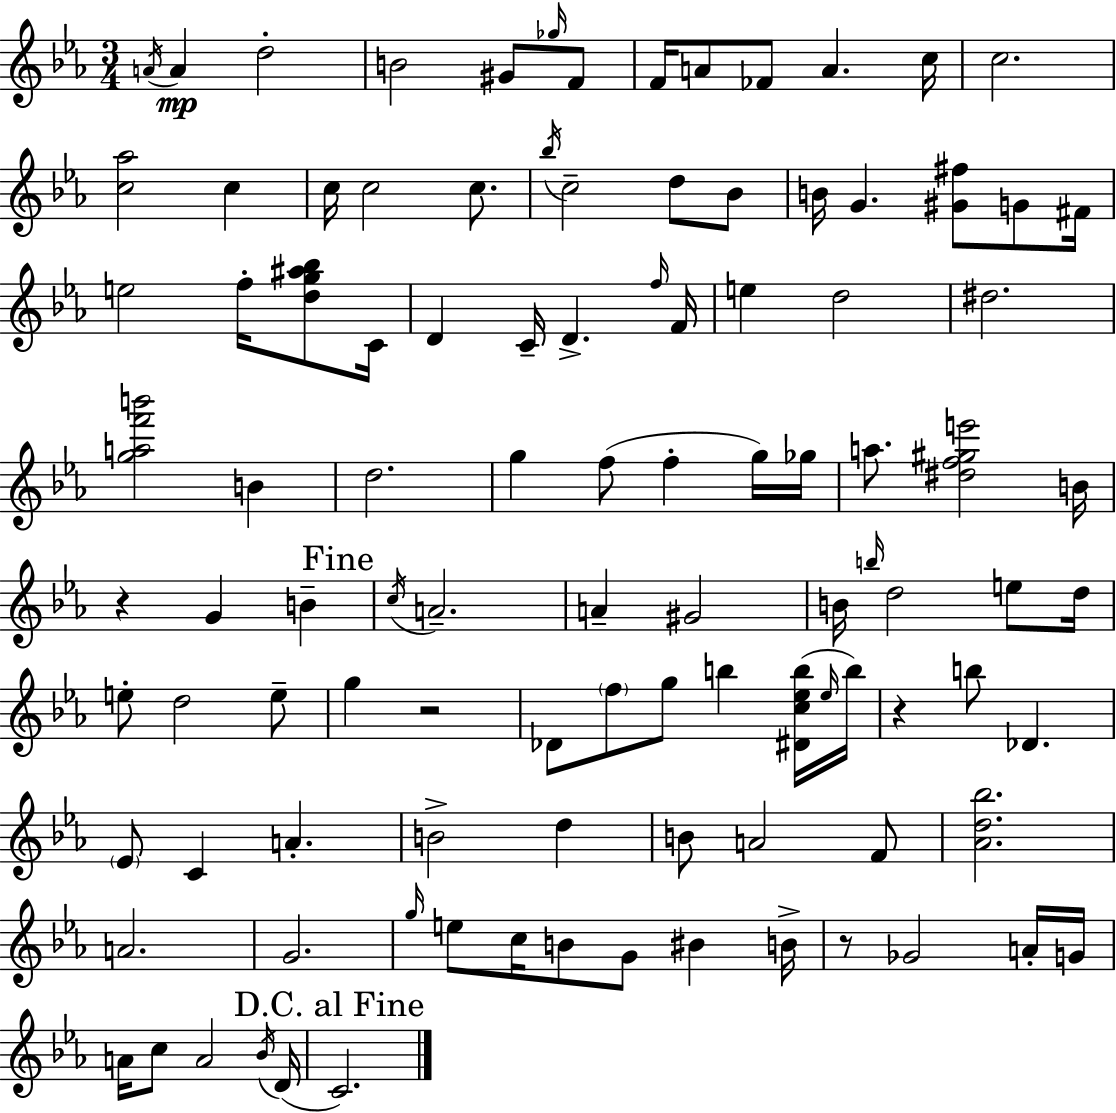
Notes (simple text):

{A4/s} A4/q D5/h B4/h G#4/e {Gb5/s} F4/e F4/s A4/e Fb4/e A4/q. C5/s C5/h. [C5,Ab5]/h C5/q C5/s C5/h C5/e. {Bb5/s} C5/h D5/e Bb4/e B4/s G4/q. [G#4,F#5]/e G4/e F#4/s E5/h F5/s [D5,G5,A#5,Bb5]/e C4/s D4/q C4/s D4/q. {F5/s} F4/s E5/q D5/h D#5/h. [G5,A5,F6,B6]/h B4/q D5/h. G5/q F5/e F5/q G5/s Gb5/s A5/e. [D#5,F5,G#5,E6]/h B4/s R/q G4/q B4/q {C5/s} A4/h. A4/q G#4/h B4/s {B5/s} D5/h E5/e D5/s E5/e D5/h E5/e G5/q R/h Db4/e F5/e G5/e B5/q [D#4,C5,Eb5,B5]/s {Eb5/s} B5/s R/q B5/e Db4/q. Eb4/e C4/q A4/q. B4/h D5/q B4/e A4/h F4/e [Ab4,D5,Bb5]/h. A4/h. G4/h. {G5/s} E5/e C5/s B4/e G4/e B#4/q B4/s R/e Gb4/h A4/s G4/s A4/s C5/e A4/h {Bb4/s} D4/s C4/h.